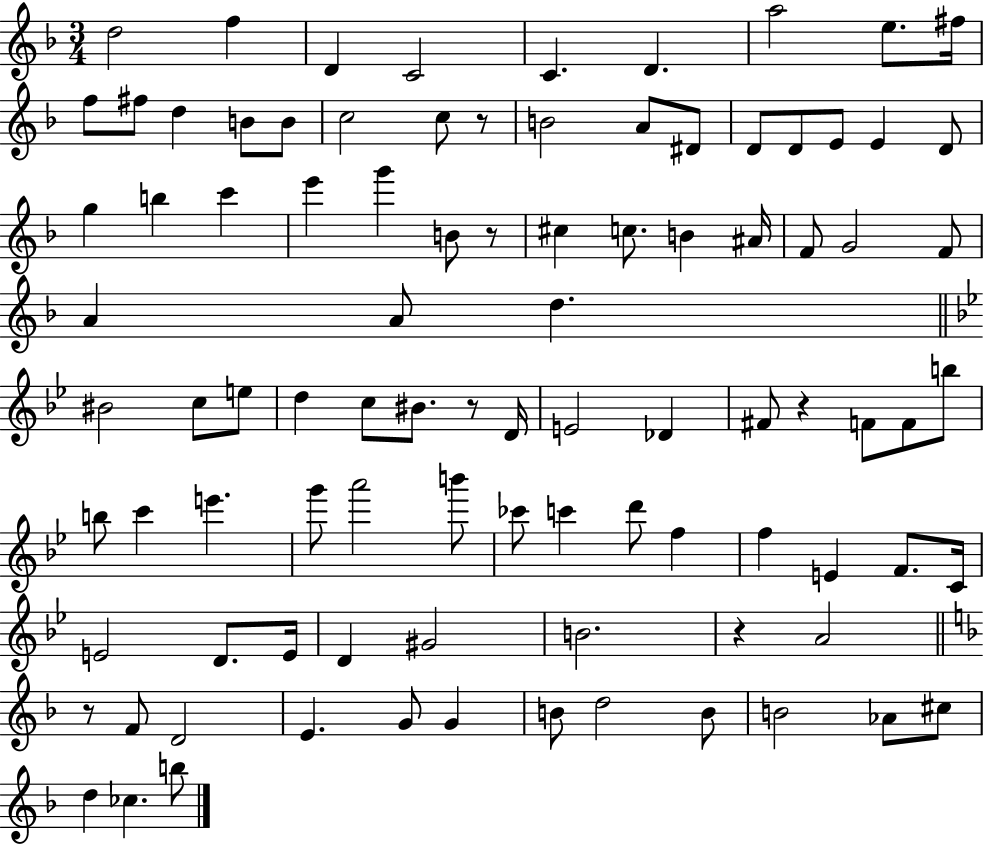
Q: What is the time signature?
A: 3/4